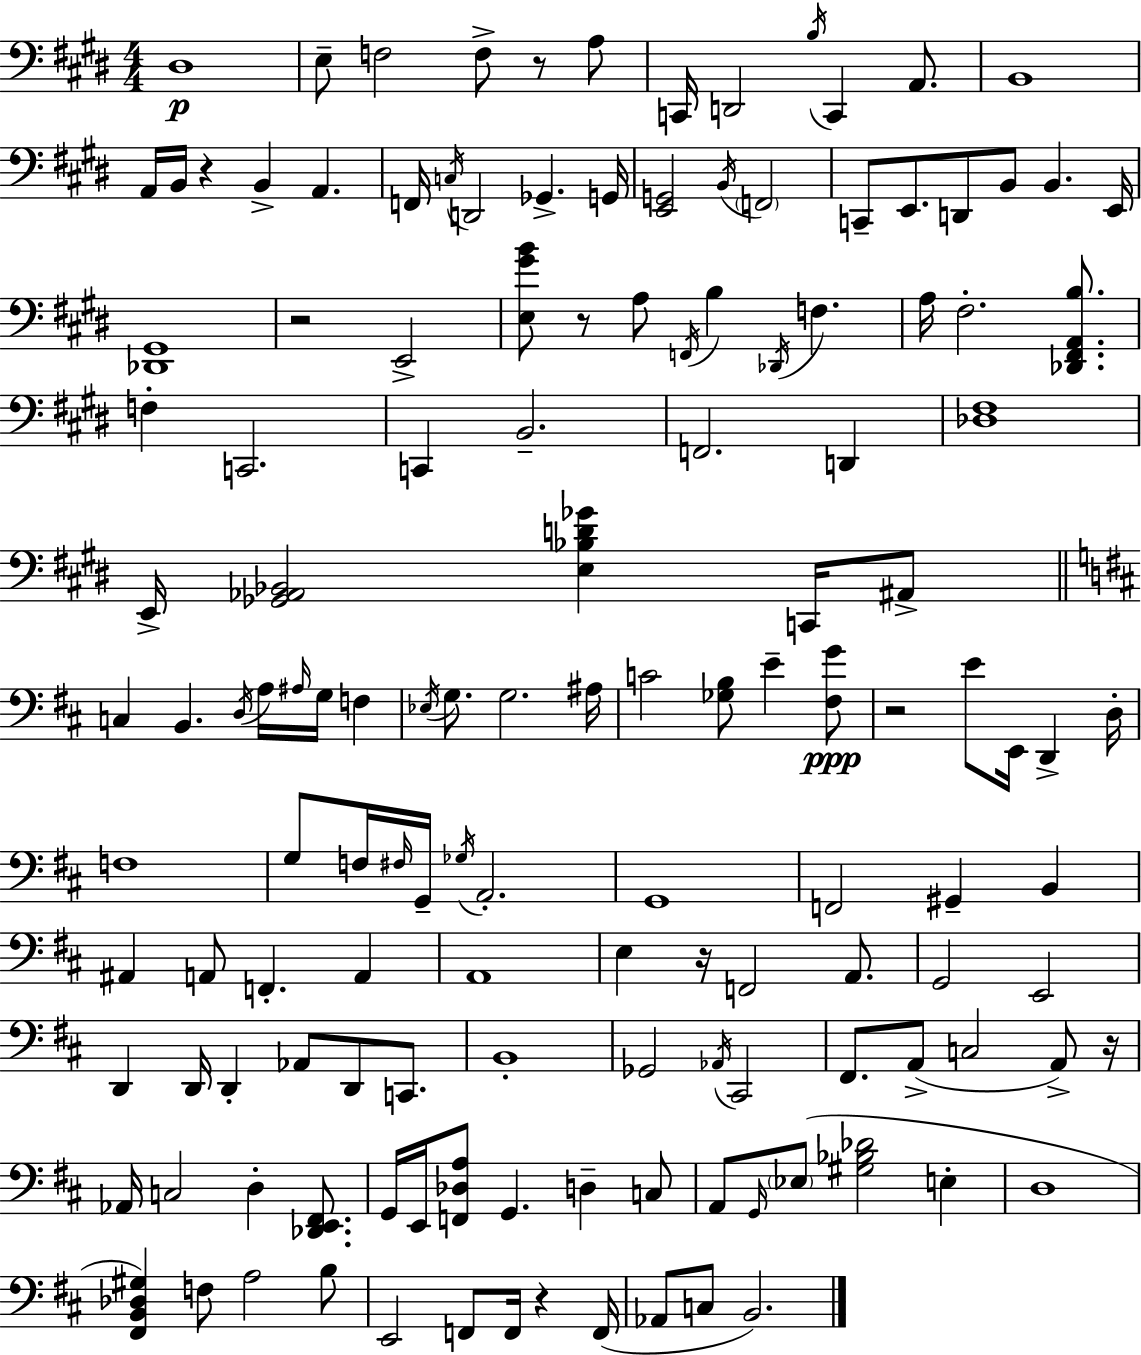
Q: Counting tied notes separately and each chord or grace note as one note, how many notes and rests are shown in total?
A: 141